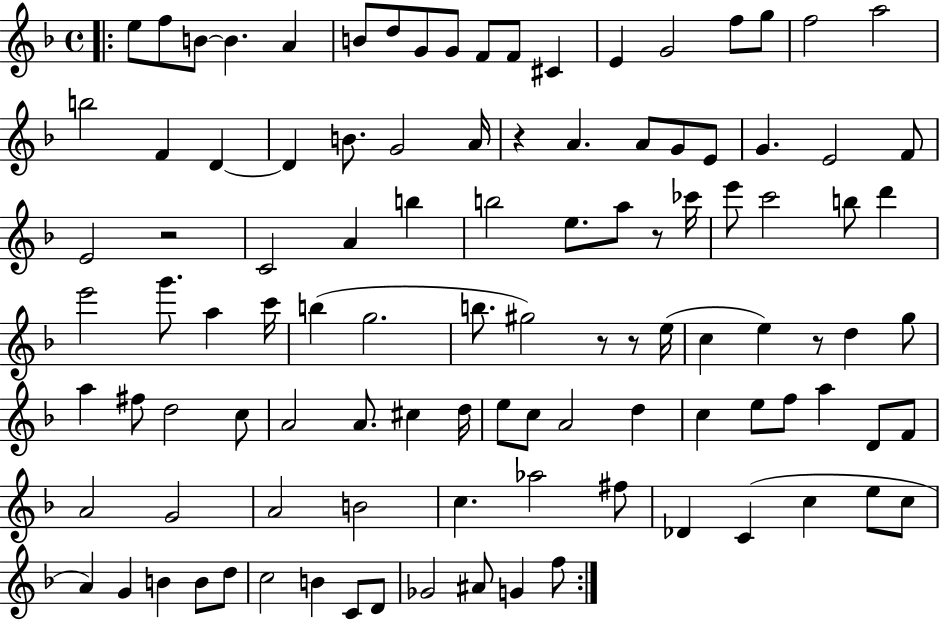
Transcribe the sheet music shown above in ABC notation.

X:1
T:
M:C
L:1/8
K:F
|: e f =B- =B3 A2 | =B d G G F F ^C2 | E2 G4 f g | f4 a4 |
=b4 F2 D2- | D2 =B3/2 G4 A/2 | z2 A3 A G E | G3 E4 F |
E4 z4 | C4 A2 =b2 | =b4 e3/2 a z _c'/2 | e' c'4 =b d'2 |
e'4 g'3/2 a2 c'/2 | (=b2 g6 | =b3/2 ^g4) z z (e/2 | c2 e2) z d2 g |
a2 ^f d4 c | A4 A3/2 ^c2 d/2 | e c A4 d2 | c2 e f a2 D F |
A4 G4 | A4 =B4 | c3 _a4 ^f | _D2 (C2 c2 e c |
A2) G2 =B2 =B d | c4 =B2 C D | _G4 ^A =G2 f :|